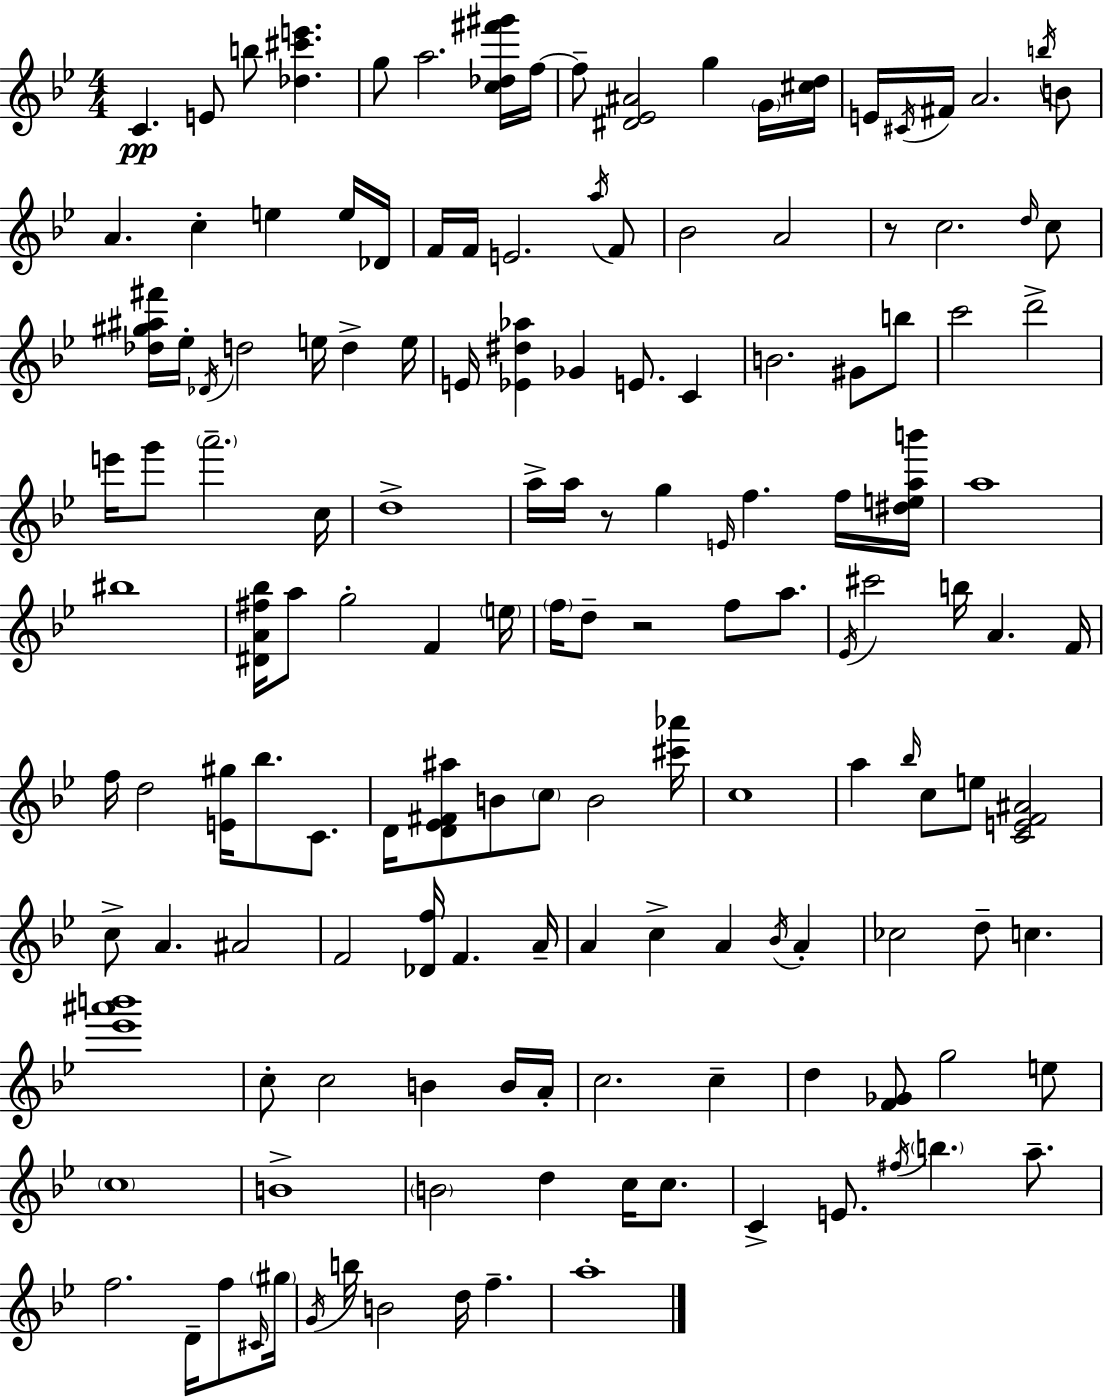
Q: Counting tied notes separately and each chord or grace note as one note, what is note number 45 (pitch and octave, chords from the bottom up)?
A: E4